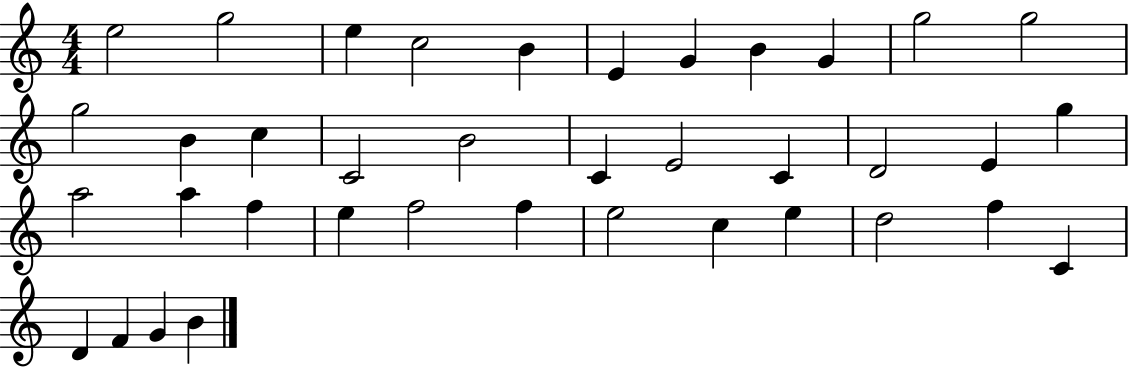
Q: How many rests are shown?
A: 0